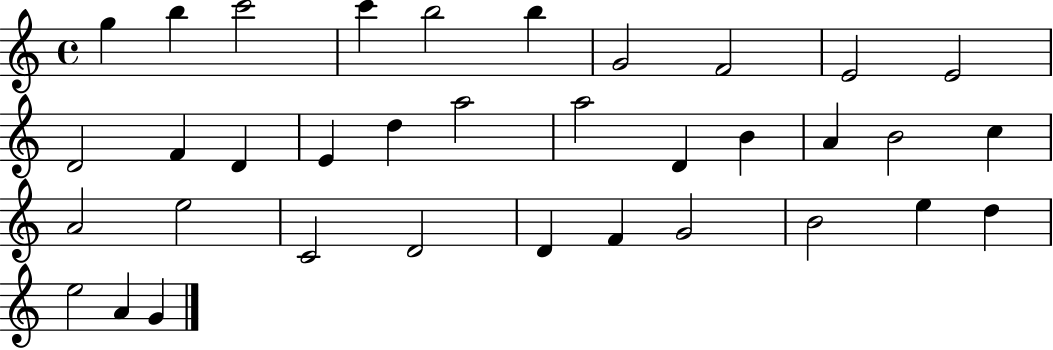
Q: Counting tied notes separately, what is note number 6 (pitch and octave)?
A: B5